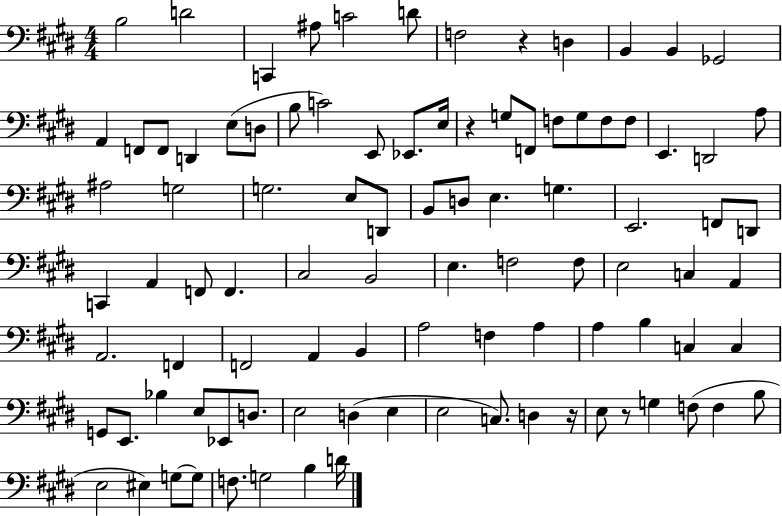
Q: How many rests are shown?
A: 4